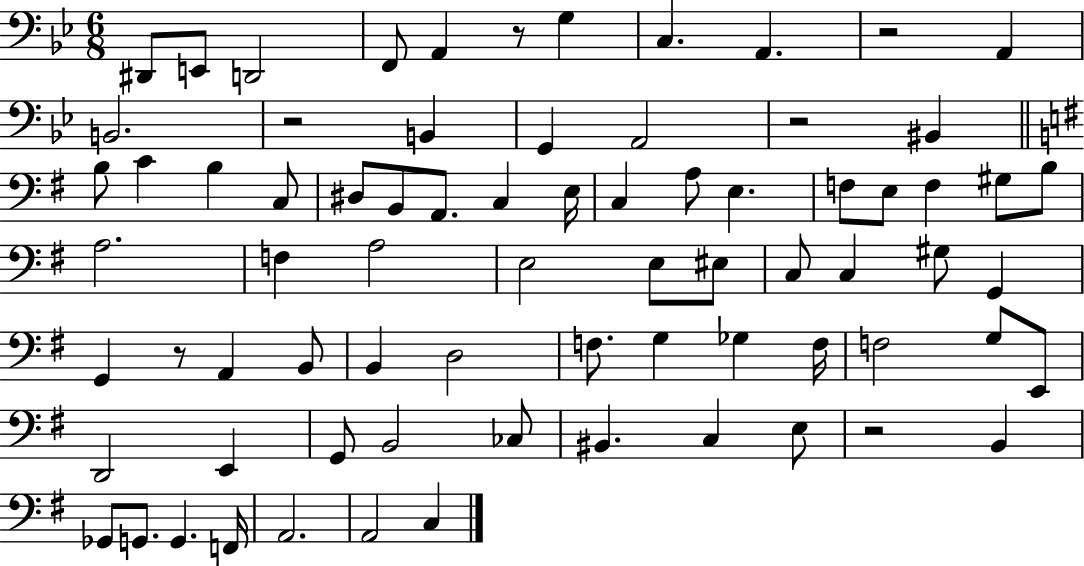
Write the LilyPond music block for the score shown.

{
  \clef bass
  \numericTimeSignature
  \time 6/8
  \key bes \major
  dis,8 e,8 d,2 | f,8 a,4 r8 g4 | c4. a,4. | r2 a,4 | \break b,2. | r2 b,4 | g,4 a,2 | r2 bis,4 | \break \bar "||" \break \key e \minor b8 c'4 b4 c8 | dis8 b,8 a,8. c4 e16 | c4 a8 e4. | f8 e8 f4 gis8 b8 | \break a2. | f4 a2 | e2 e8 eis8 | c8 c4 gis8 g,4 | \break g,4 r8 a,4 b,8 | b,4 d2 | f8. g4 ges4 f16 | f2 g8 e,8 | \break d,2 e,4 | g,8 b,2 ces8 | bis,4. c4 e8 | r2 b,4 | \break ges,8 g,8. g,4. f,16 | a,2. | a,2 c4 | \bar "|."
}